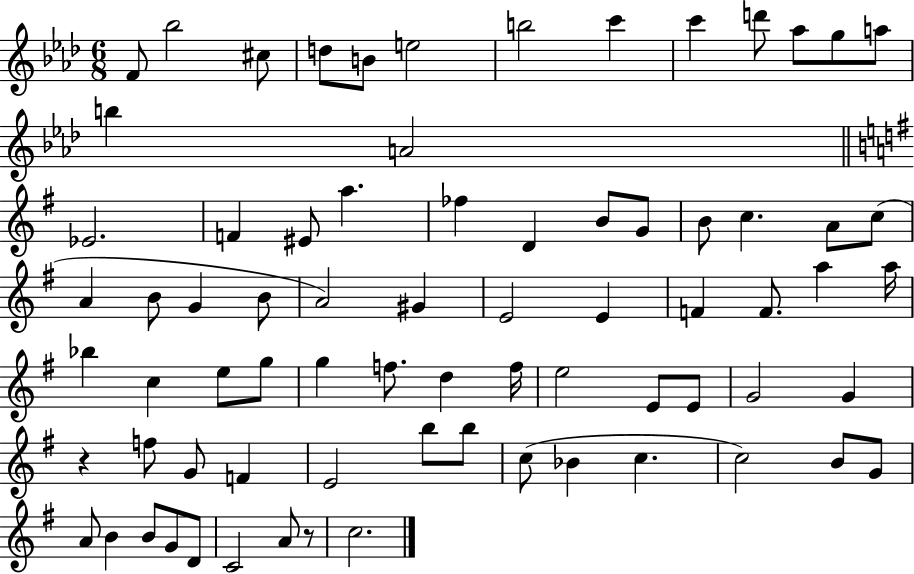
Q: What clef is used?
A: treble